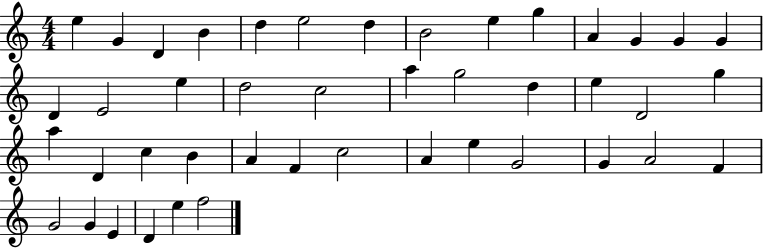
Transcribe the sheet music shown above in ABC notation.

X:1
T:
M:4/4
L:1/8
K:C
e2 G2 D2 B2 | d2 e4 d2 | B4 e2 g2 | A2 G2 G2 G2 |
D2 E4 e2 | d4 c4 | a2 g4 d2 | e2 D4 g2 |
a2 D2 c2 B2 | A2 F2 c4 | A2 e2 G4 | G2 A4 F2 |
G4 G2 E2 | D2 e2 f4 |]